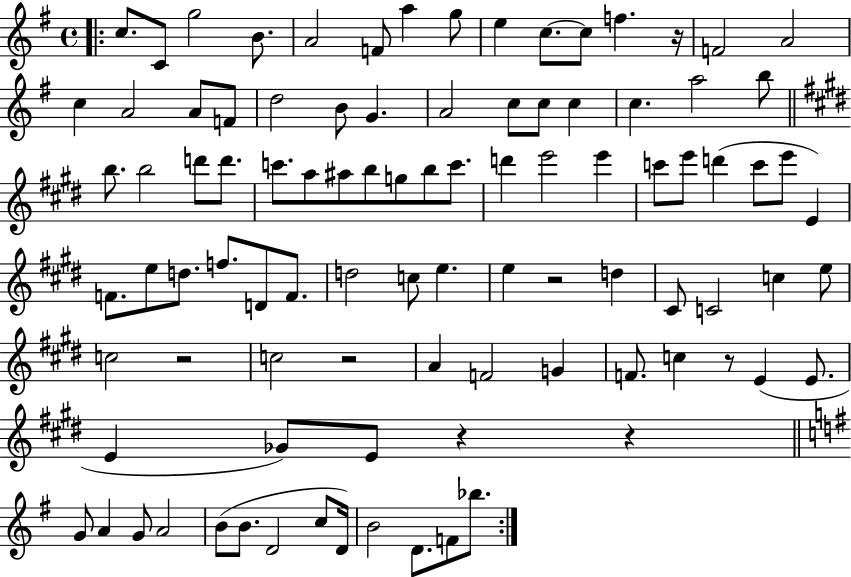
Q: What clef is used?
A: treble